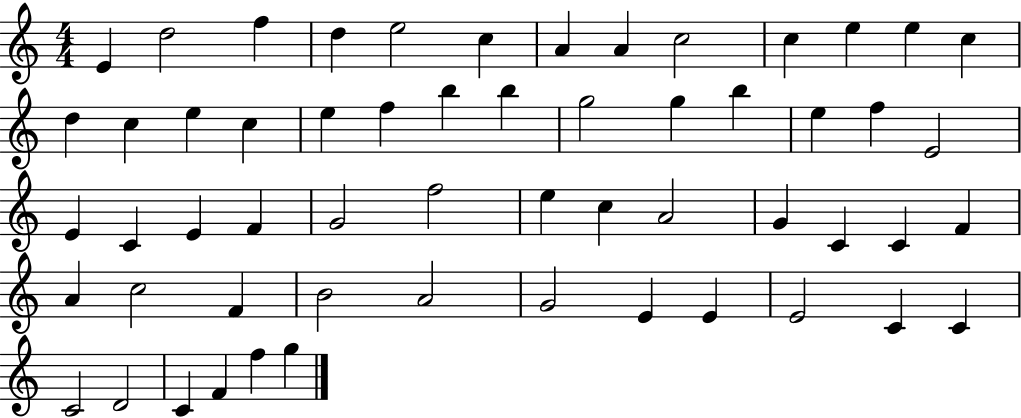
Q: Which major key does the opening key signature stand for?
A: C major